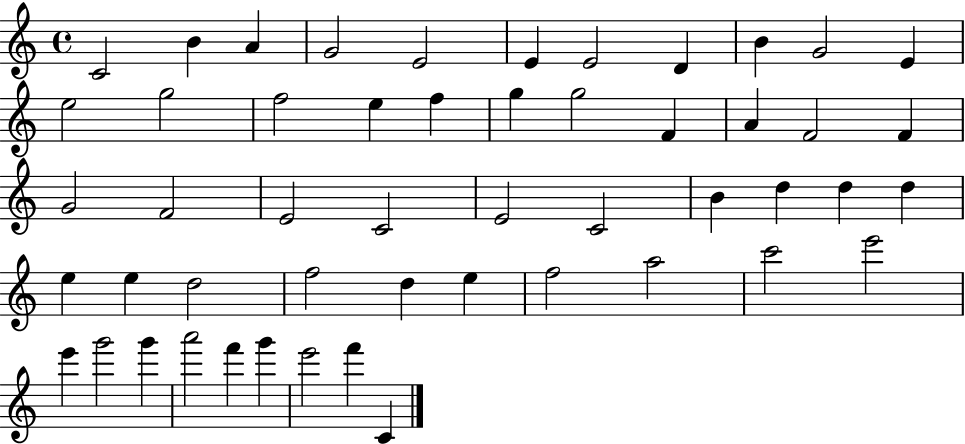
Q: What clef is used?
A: treble